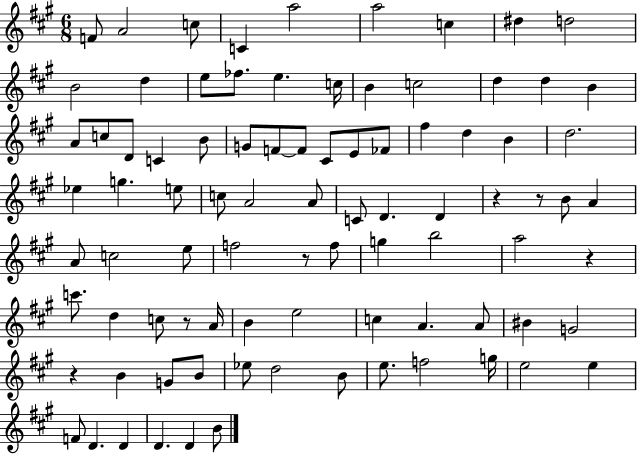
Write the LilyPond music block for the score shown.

{
  \clef treble
  \numericTimeSignature
  \time 6/8
  \key a \major
  f'8 a'2 c''8 | c'4 a''2 | a''2 c''4 | dis''4 d''2 | \break b'2 d''4 | e''8 fes''8. e''4. c''16 | b'4 c''2 | d''4 d''4 b'4 | \break a'8 c''8 d'8 c'4 b'8 | g'8 f'8~ f'8 cis'8 e'8 fes'8 | fis''4 d''4 b'4 | d''2. | \break ees''4 g''4. e''8 | c''8 a'2 a'8 | c'8 d'4. d'4 | r4 r8 b'8 a'4 | \break a'8 c''2 e''8 | f''2 r8 f''8 | g''4 b''2 | a''2 r4 | \break c'''8. d''4 c''8 r8 a'16 | b'4 e''2 | c''4 a'4. a'8 | bis'4 g'2 | \break r4 b'4 g'8 b'8 | ees''8 d''2 b'8 | e''8. f''2 g''16 | e''2 e''4 | \break f'8 d'4. d'4 | d'4. d'4 b'8 | \bar "|."
}